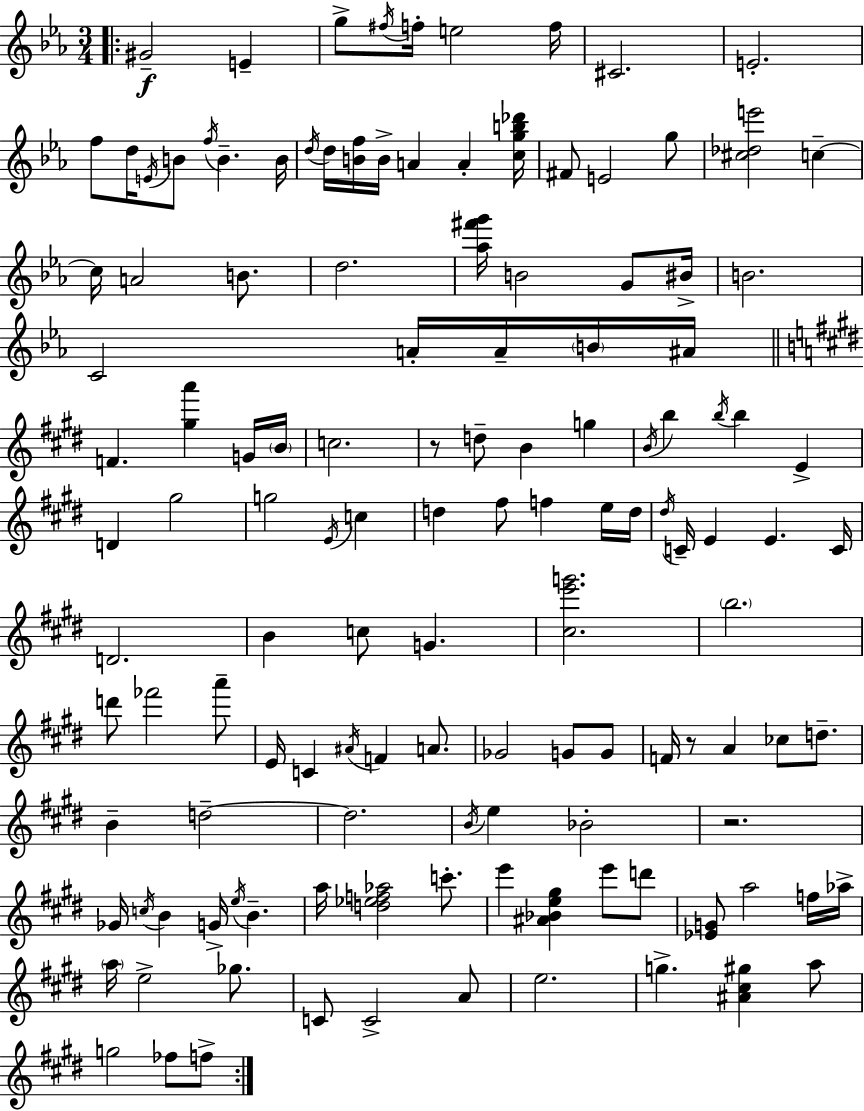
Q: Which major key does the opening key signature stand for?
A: Eb major